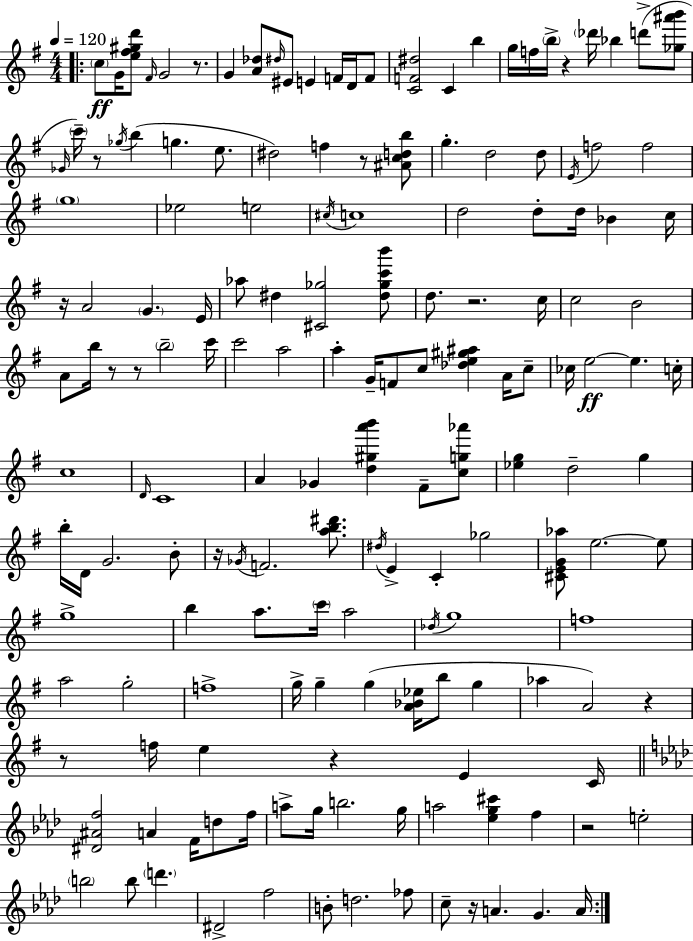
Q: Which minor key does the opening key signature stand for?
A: E minor